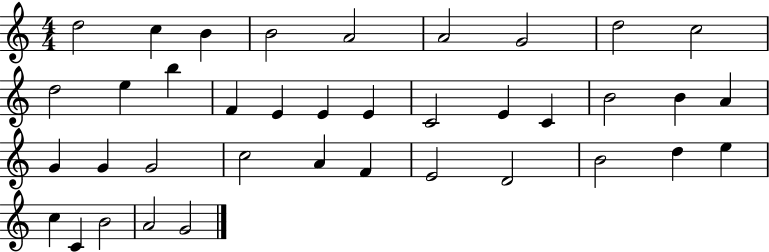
D5/h C5/q B4/q B4/h A4/h A4/h G4/h D5/h C5/h D5/h E5/q B5/q F4/q E4/q E4/q E4/q C4/h E4/q C4/q B4/h B4/q A4/q G4/q G4/q G4/h C5/h A4/q F4/q E4/h D4/h B4/h D5/q E5/q C5/q C4/q B4/h A4/h G4/h